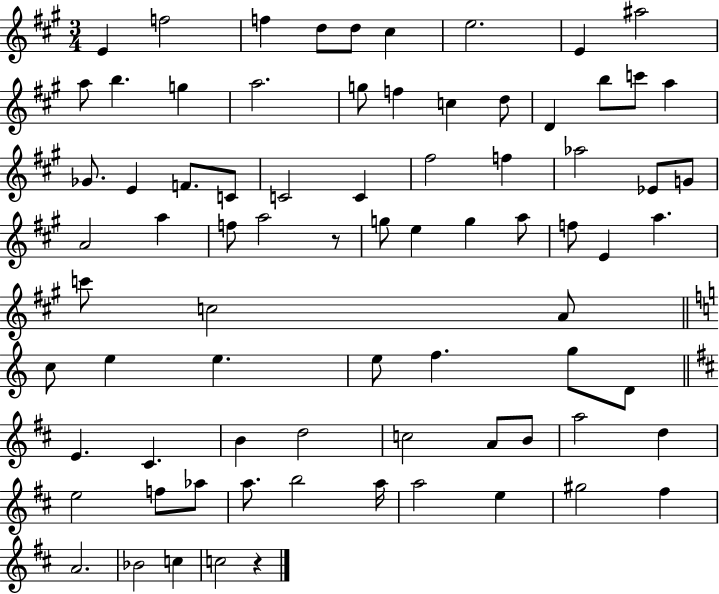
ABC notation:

X:1
T:
M:3/4
L:1/8
K:A
E2 =f4 | =f2 d d c2 | e6 | E2 ^a4 |
a b3 =g2 | a6 | =g =f2 =c2 d | D2 b =c' a2 |
_G3/2 E2 =F3/2 =C | =C4 =C2 | f4 =f2 | _a4 _E =G |
A4 a2 | =f a4 z | =g e2 =g2 a | =f E2 a3 |
=c' =c4 A ||
K:C
c e2 e3 | e f3 g D ||
K:Bm
E3 C3 | B2 d4 | =c4 A B | a4 d2 |
e4 =f _a | a3/2 b4 a/2 | a4 e2 | ^g4 f2 |
A6 | _B4 =c2 | =c4 z2 |]